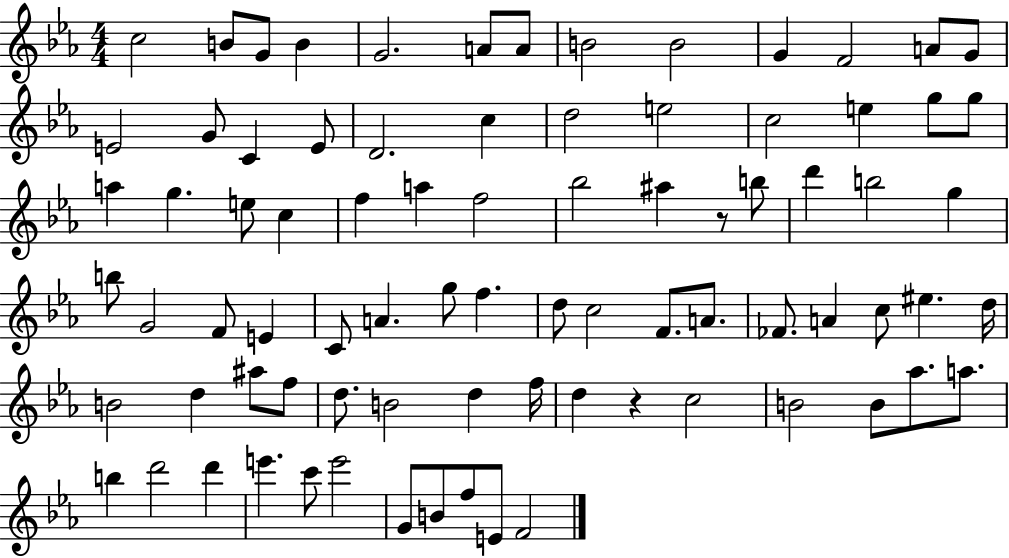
X:1
T:
M:4/4
L:1/8
K:Eb
c4 =B G =B2 | G6 =A =A | =B4 =B4 | G2 F4 =A G |
=E4 G C2 =E | D6 c2 | d4 =e4 | c4 =e2 g g |
=a2 g3 =e c2 | f2 =a2 f4 | b4 ^a2 z =b | d'2 =b4 g2 |
=b G4 F =E2 | C =A3 g f3 | d c4 F3/2 =A3/2 | _F3/2 =A2 c ^e3 d/2 |
=B4 d2 ^a f | d3/2 =B4 d2 f/2 | d2 z2 c4 | =B4 =B a3/2 =a3/2 |
=b2 d'4 d'2 | =e'3 c' =e'4 | G =B f =E F4 |]